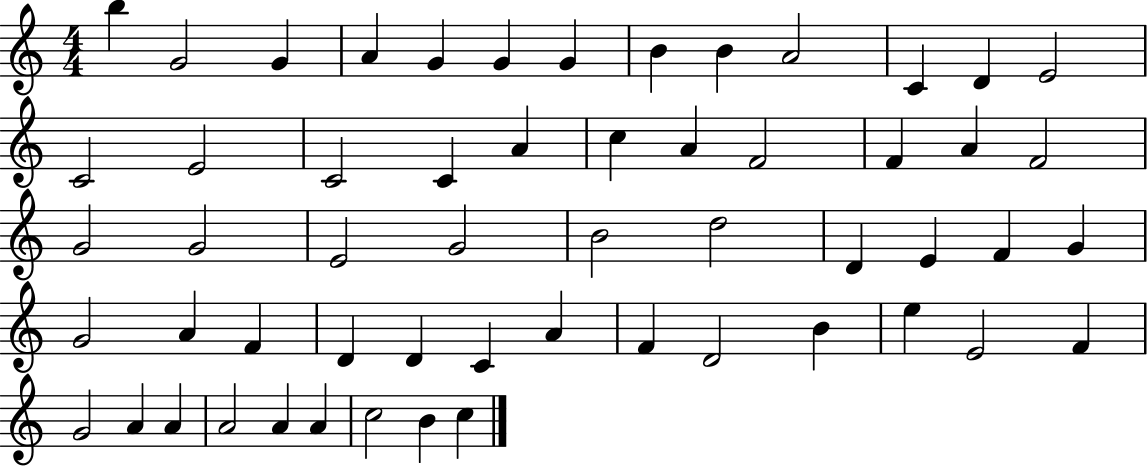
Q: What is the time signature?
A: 4/4